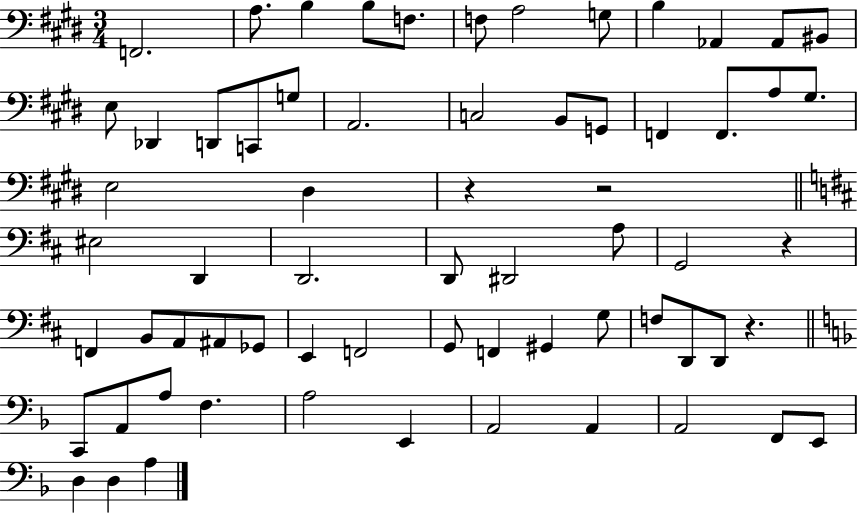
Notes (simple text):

F2/h. A3/e. B3/q B3/e F3/e. F3/e A3/h G3/e B3/q Ab2/q Ab2/e B#2/e E3/e Db2/q D2/e C2/e G3/e A2/h. C3/h B2/e G2/e F2/q F2/e. A3/e G#3/e. E3/h D#3/q R/q R/h E#3/h D2/q D2/h. D2/e D#2/h A3/e G2/h R/q F2/q B2/e A2/e A#2/e Gb2/e E2/q F2/h G2/e F2/q G#2/q G3/e F3/e D2/e D2/e R/q. C2/e A2/e A3/e F3/q. A3/h E2/q A2/h A2/q A2/h F2/e E2/e D3/q D3/q A3/q